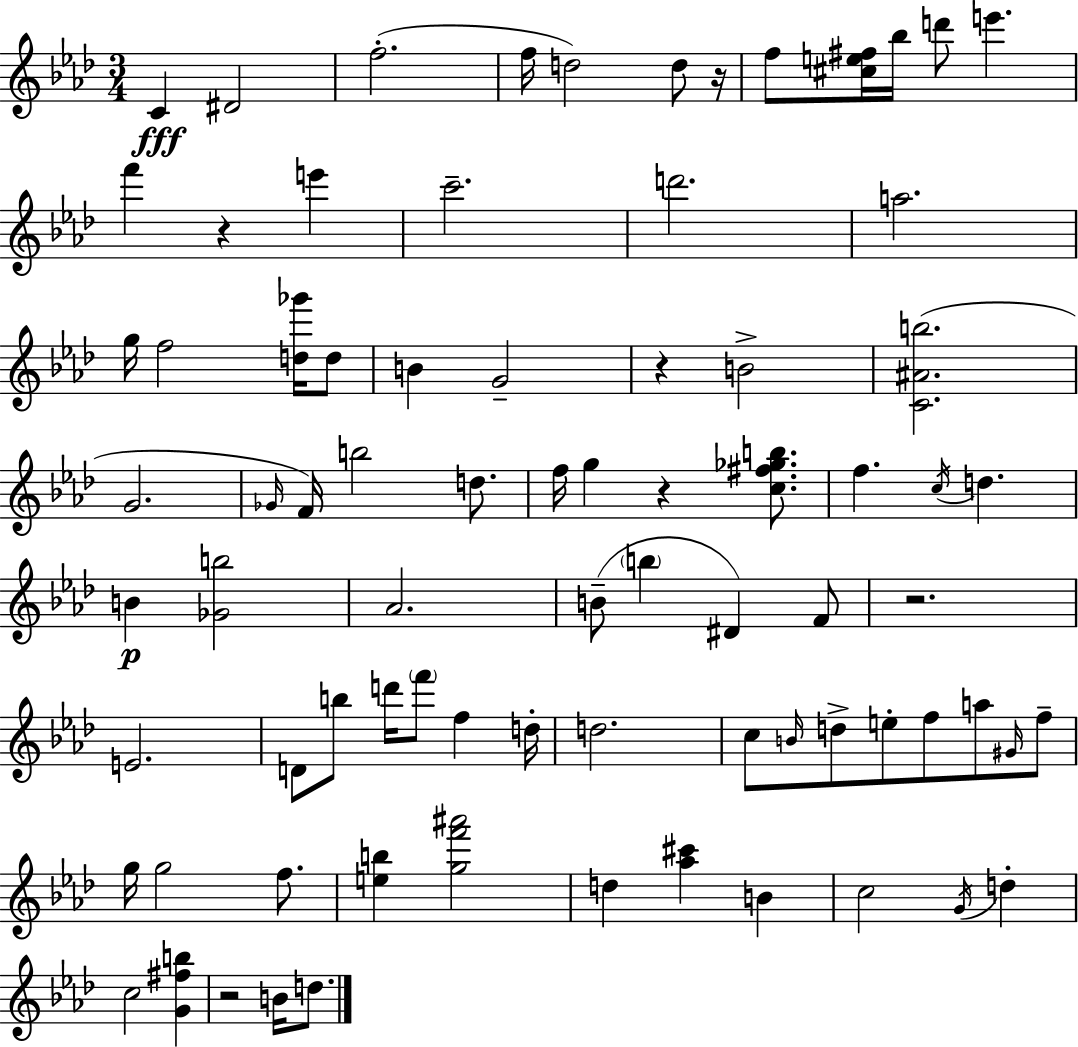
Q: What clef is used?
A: treble